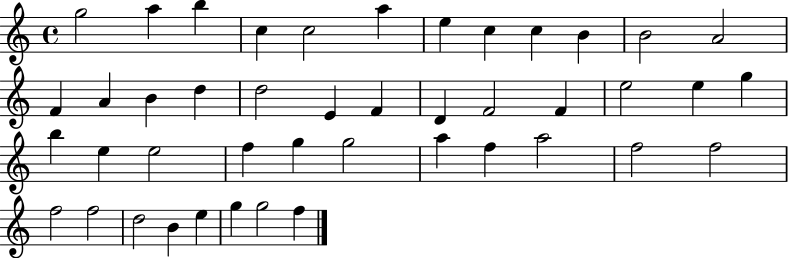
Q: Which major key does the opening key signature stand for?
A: C major